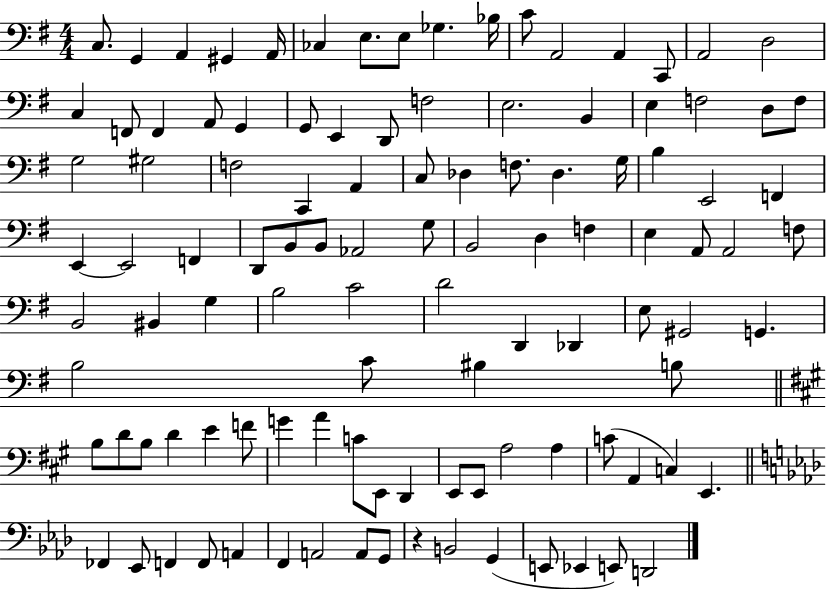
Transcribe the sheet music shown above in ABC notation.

X:1
T:
M:4/4
L:1/8
K:G clef=bass
C,3/2 G,,2 A,,2 ^G,,2 A,,/2 | _C,2 E,3/2 E, _G,3 _B,/2 | C A,,4 A,,2 C,, | A,,4 D,4 |
C,2 =F,, =F,,2 A,, G,,2 | G,, E,,2 D,, =F,4 | E,6 B,,2 | E,2 =F,4 D, =F, |
G,4 ^G,4 | =F,4 C,,2 A,,2 | C, _D,2 =F,3/2 _D,3 G,/2 | B,2 E,,4 =F,,2 |
E,,2- E,,4 =F,,2 | D,, B,, B,, _A,,4 G, | B,,4 D,2 =F,2 | E,2 A,, A,,4 =F, |
B,,4 ^B,,2 G,2 | B,4 C4 | D4 D,,2 _D,,2 | E, ^G,,4 =G,,3 |
B,4 C ^B,2 =B, ||
K:A clef=bass
B, D B, D2 E2 =F | =G2 A2 =C E,, D,,2 | E,, E,, A,4 A,2 | (=C A,,2 =C,2) E,,3 ||
K:Fm clef=bass
_F,,2 E,, =F,,2 =F,, =A,,2 | F,,2 =A,,4 =A,, G,, | z2 =B,,4 (G,,2 | =E,, _E,,2 =E,,) =D,,4 |]